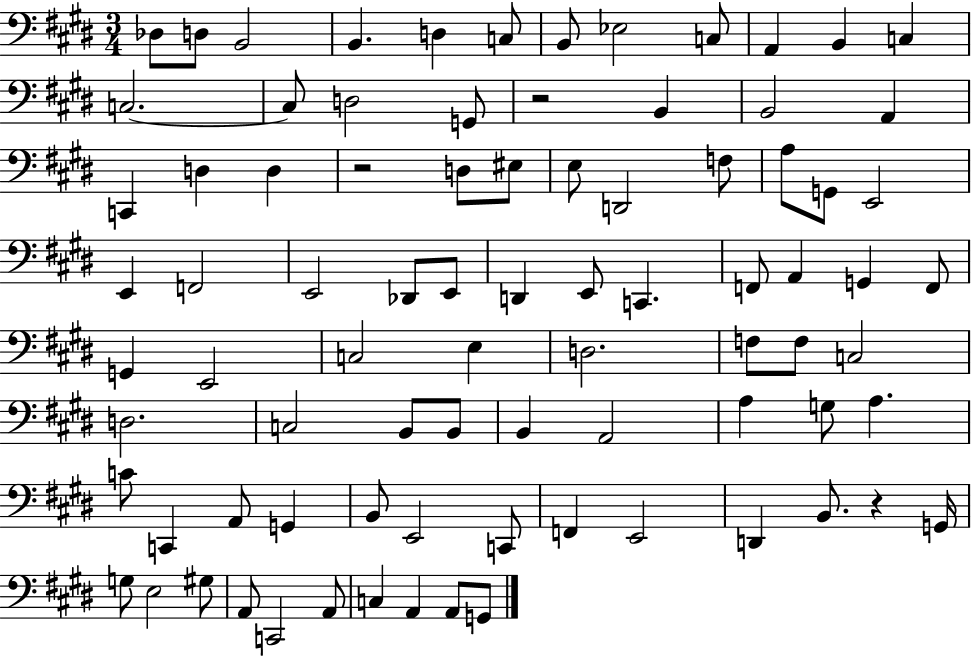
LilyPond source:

{
  \clef bass
  \numericTimeSignature
  \time 3/4
  \key e \major
  des8 d8 b,2 | b,4. d4 c8 | b,8 ees2 c8 | a,4 b,4 c4 | \break c2.~ | c8 d2 g,8 | r2 b,4 | b,2 a,4 | \break c,4 d4 d4 | r2 d8 eis8 | e8 d,2 f8 | a8 g,8 e,2 | \break e,4 f,2 | e,2 des,8 e,8 | d,4 e,8 c,4. | f,8 a,4 g,4 f,8 | \break g,4 e,2 | c2 e4 | d2. | f8 f8 c2 | \break d2. | c2 b,8 b,8 | b,4 a,2 | a4 g8 a4. | \break c'8 c,4 a,8 g,4 | b,8 e,2 c,8 | f,4 e,2 | d,4 b,8. r4 g,16 | \break g8 e2 gis8 | a,8 c,2 a,8 | c4 a,4 a,8 g,8 | \bar "|."
}